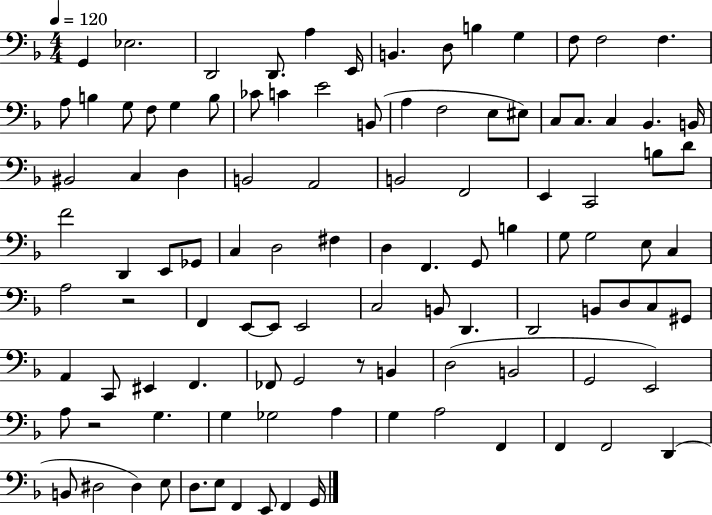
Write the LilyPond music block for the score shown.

{
  \clef bass
  \numericTimeSignature
  \time 4/4
  \key f \major
  \tempo 4 = 120
  g,4 ees2. | d,2 d,8. a4 e,16 | b,4. d8 b4 g4 | f8 f2 f4. | \break a8 b4 g8 f8 g4 b8 | ces'8 c'4 e'2 b,8( | a4 f2 e8 eis8) | c8 c8. c4 bes,4. b,16 | \break bis,2 c4 d4 | b,2 a,2 | b,2 f,2 | e,4 c,2 b8 d'8 | \break f'2 d,4 e,8 ges,8 | c4 d2 fis4 | d4 f,4. g,8 b4 | g8 g2 e8 c4 | \break a2 r2 | f,4 e,8~ e,8 e,2 | c2 b,8 d,4. | d,2 b,8 d8 c8 gis,8 | \break a,4 c,8 eis,4 f,4. | fes,8 g,2 r8 b,4 | d2( b,2 | g,2 e,2) | \break a8 r2 g4. | g4 ges2 a4 | g4 a2 f,4 | f,4 f,2 d,4( | \break b,8 dis2 dis4) e8 | d8. e8 f,4 e,8 f,4 g,16 | \bar "|."
}